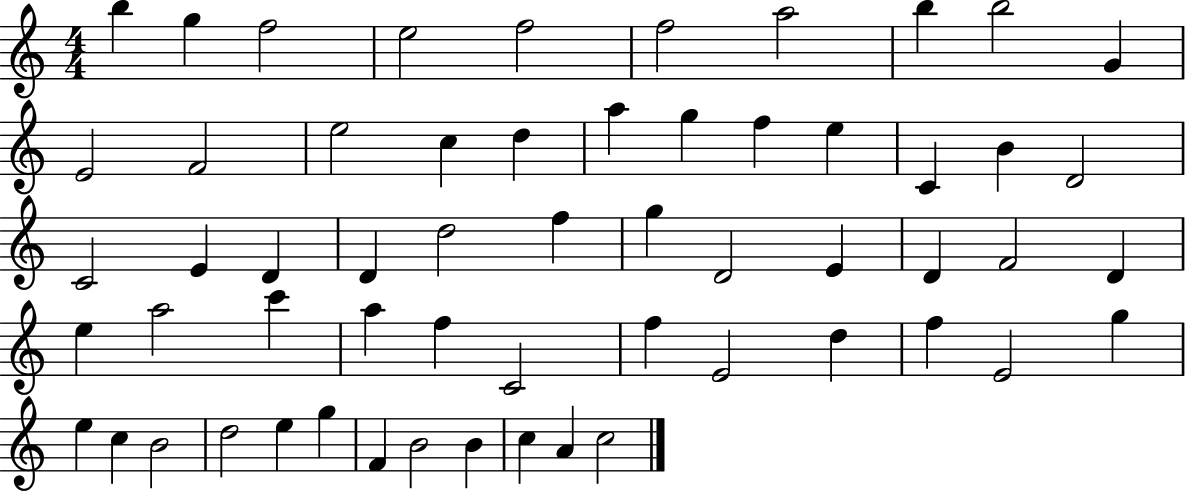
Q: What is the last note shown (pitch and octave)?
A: C5